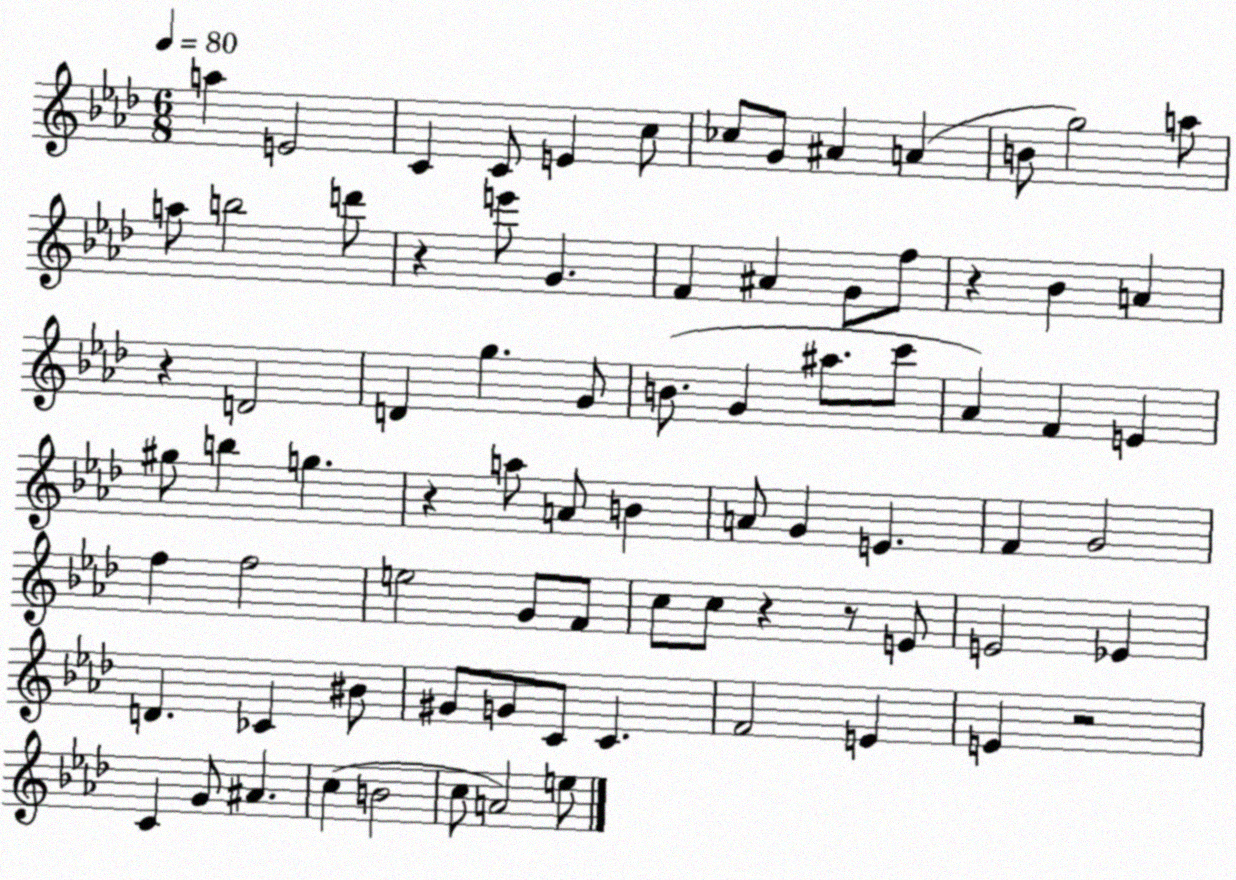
X:1
T:
M:6/8
L:1/8
Q:1/4=80
K:Ab
=a2 =E4 | C2 C =E2 c | _c G ^A2 (=A2 | =B g4) =a |
=a =b4 =d' | z2 =e' G3 | F2 ^A2 G f | z2 B2 =A2 |
z2 =D4 | =D2 g3 G | (=B3/2 G2 ^a3/2 c' | A2) F2 =E2 |
^g =b2 =g3 | z2 =a =A =B2 | =A G2 =E3 | F2 G4 |
f2 f4 | =e4 G F | c c z2 z =E | =E4 _E2 |
=D3 _C2 ^B | ^G =G C C3 | F4 =E2 | =E2 z4 |
C2 G ^A3 | (c2 =B4 | c =A4) =e |]